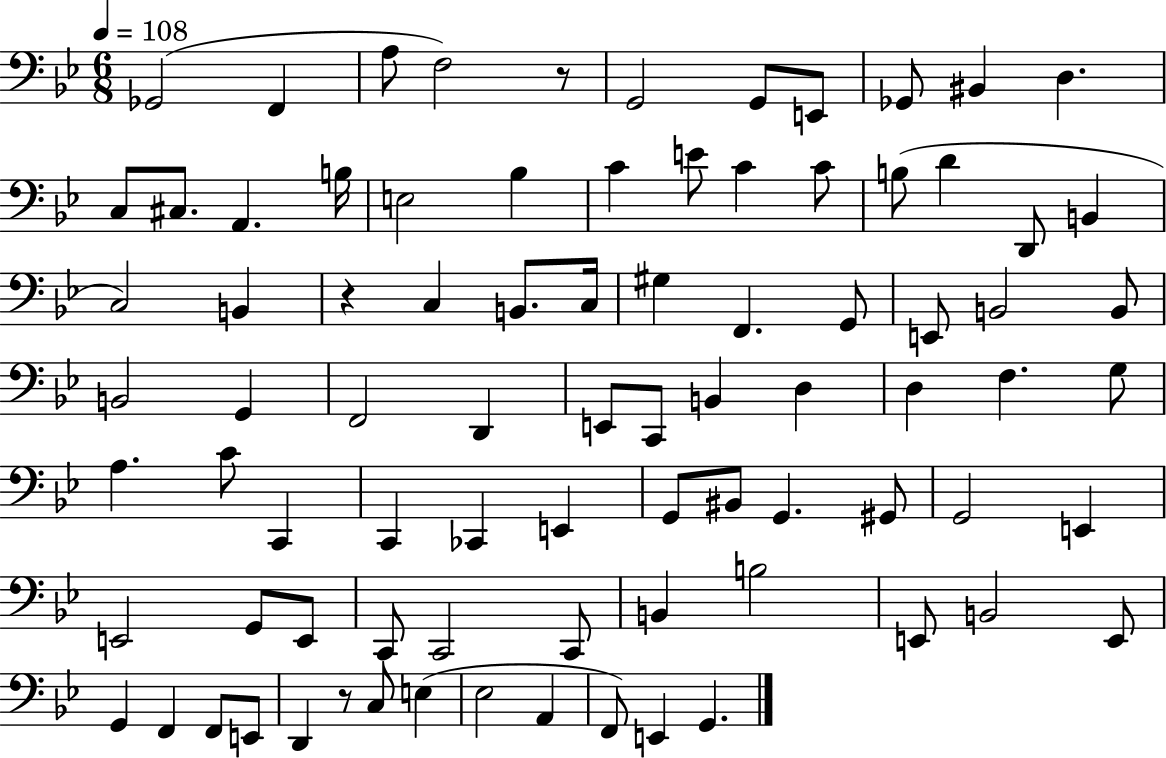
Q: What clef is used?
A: bass